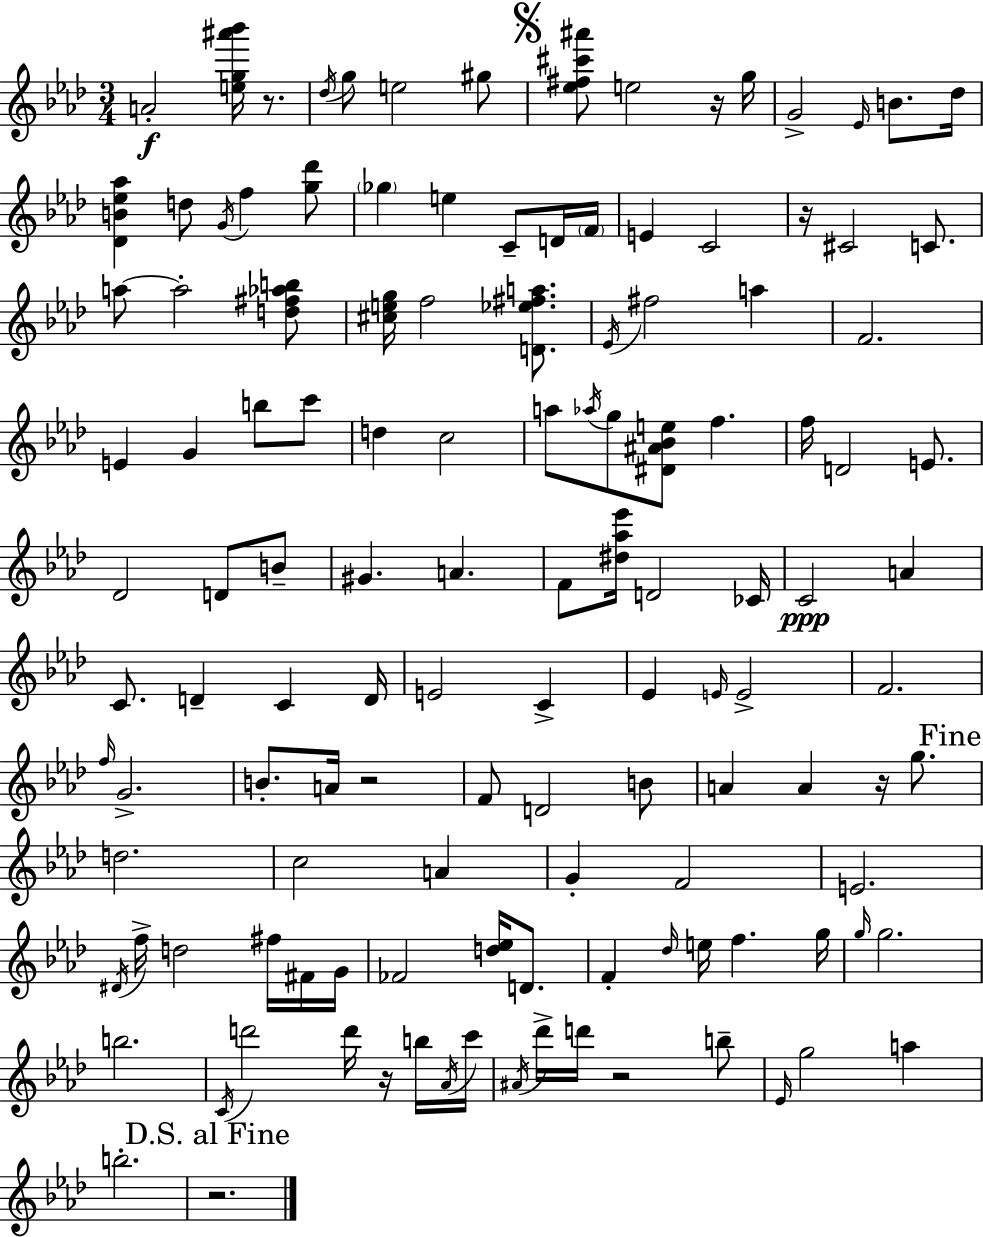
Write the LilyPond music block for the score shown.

{
  \clef treble
  \numericTimeSignature
  \time 3/4
  \key f \minor
  a'2-.\f <e'' g'' ais''' bes'''>16 r8. | \acciaccatura { des''16 } g''8 e''2 gis''8 | \mark \markup { \musicglyph "scripts.segno" } <ees'' fis'' cis''' ais'''>8 e''2 r16 g''16 | g'2-> \grace { ees'16 } b'8. des''16 | \break <des' b' ees'' aes''>4 d''8 \acciaccatura { g'16 } f''4 <g'' des'''>8 | \parenthesize ges''4 e''4 c'8-- d'16 \parenthesize f'16 | e'4 c'2 | r16 cis'2 c'8. | \break a''8~ a''2-. <d'' fis'' aes'' b''>8 | <cis'' e'' g''>16 f''2 <d' ees'' fis'' a''>8. | \acciaccatura { ees'16 } fis''2 a''4 | f'2. | \break e'4 g'4 b''8 c'''8 | d''4 c''2 | a''8 \acciaccatura { aes''16 } g''8 <dis' ais' bes' e''>8 f''4. | f''16 d'2 e'8. | \break des'2 d'8 b'8-- | gis'4. a'4. | f'8 <dis'' aes'' ees'''>16 d'2 ces'16 | c'2\ppp a'4 | \break c'8. d'4-- c'4 d'16 | e'2 c'4-> | ees'4 \grace { e'16 } e'2-> | f'2. | \break \grace { f''16 } g'2.-> | b'8.-. a'16 r2 | f'8 d'2 b'8 | a'4 a'4 r16 g''8. | \break \once \override Score.RehearsalMark.break-visibility = #begin-of-line-invisible \once \override Score.RehearsalMark.self-alignment-X = #RIGHT \mark "Fine" d''2. | c''2 a'4 | g'4-. f'2 | e'2. | \break \acciaccatura { dis'16 } f''16-> d''2 fis''16 fis'16 g'16 | fes'2 <d'' ees''>16 d'8. | f'4-. \grace { des''16 } e''16 f''4. g''16 | \grace { g''16 } g''2. | \break b''2. | \acciaccatura { c'16 } d'''2 d'''16 r16 b''16 \acciaccatura { aes'16 } c'''16 | \acciaccatura { ais'16 } des'''16-> d'''16 r2 b''8-- | \grace { ees'16 } g''2 a''4 | \break b''2.-. | r2. | \once \override Score.RehearsalMark.break-visibility = #begin-of-line-invisible \once \override Score.RehearsalMark.self-alignment-X = #RIGHT \mark "D.S. al Fine" \bar "|."
}